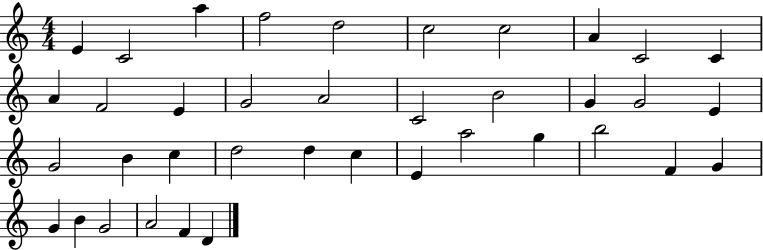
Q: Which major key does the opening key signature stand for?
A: C major